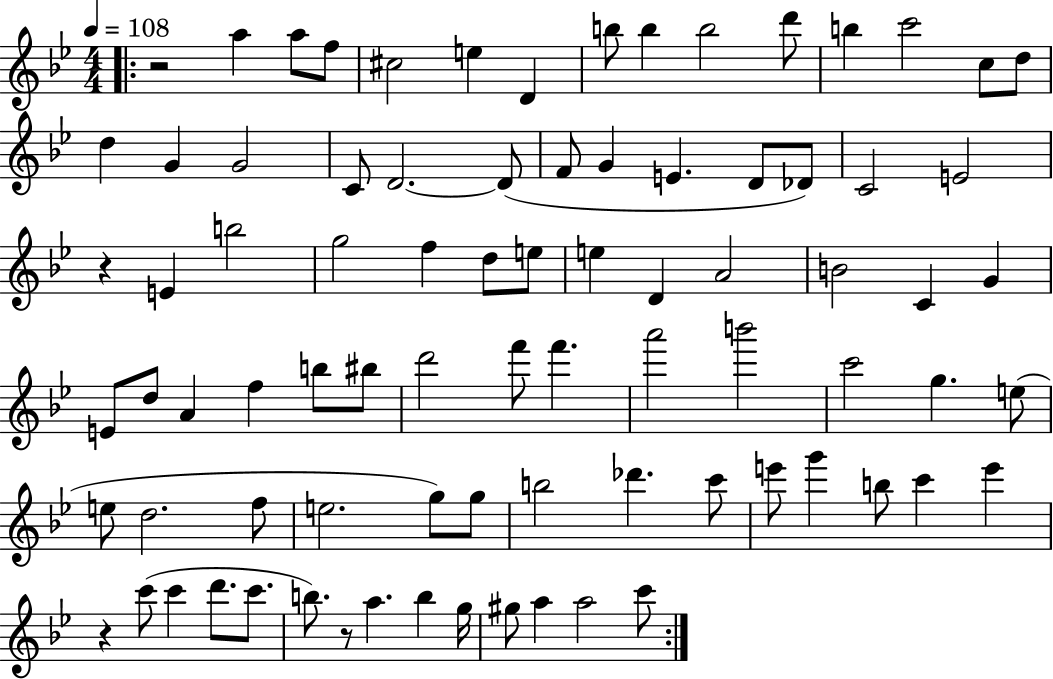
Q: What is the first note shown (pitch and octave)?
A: A5